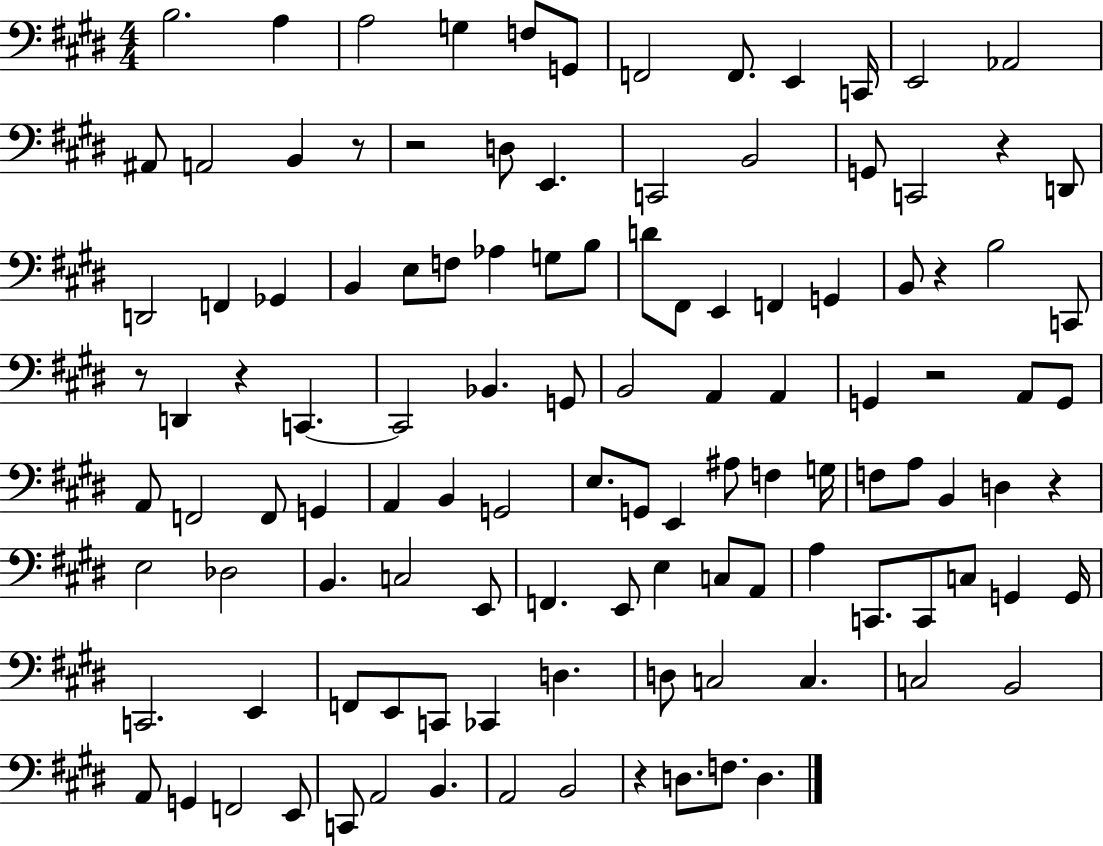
B3/h. A3/q A3/h G3/q F3/e G2/e F2/h F2/e. E2/q C2/s E2/h Ab2/h A#2/e A2/h B2/q R/e R/h D3/e E2/q. C2/h B2/h G2/e C2/h R/q D2/e D2/h F2/q Gb2/q B2/q E3/e F3/e Ab3/q G3/e B3/e D4/e F#2/e E2/q F2/q G2/q B2/e R/q B3/h C2/e R/e D2/q R/q C2/q. C2/h Bb2/q. G2/e B2/h A2/q A2/q G2/q R/h A2/e G2/e A2/e F2/h F2/e G2/q A2/q B2/q G2/h E3/e. G2/e E2/q A#3/e F3/q G3/s F3/e A3/e B2/q D3/q R/q E3/h Db3/h B2/q. C3/h E2/e F2/q. E2/e E3/q C3/e A2/e A3/q C2/e. C2/e C3/e G2/q G2/s C2/h. E2/q F2/e E2/e C2/e Cb2/q D3/q. D3/e C3/h C3/q. C3/h B2/h A2/e G2/q F2/h E2/e C2/e A2/h B2/q. A2/h B2/h R/q D3/e. F3/e. D3/q.